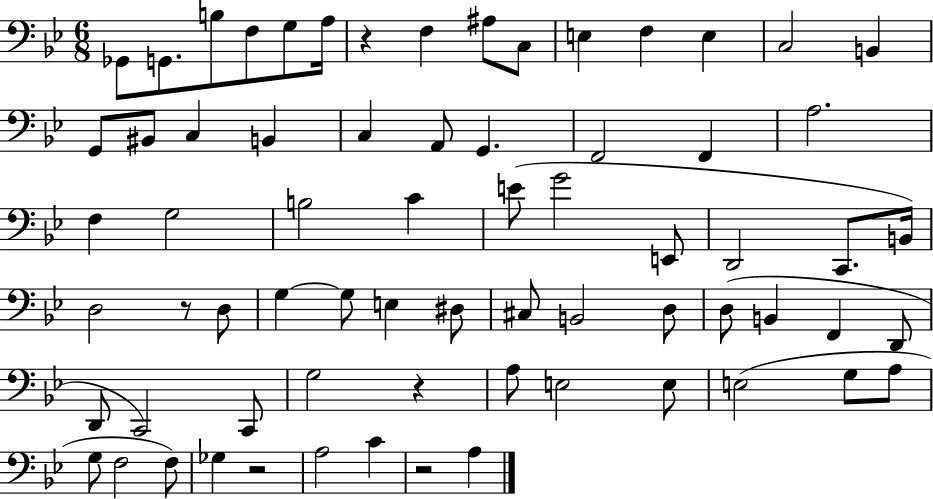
{
  \clef bass
  \numericTimeSignature
  \time 6/8
  \key bes \major
  ges,8 g,8. b8 f8 g8 a16 | r4 f4 ais8 c8 | e4 f4 e4 | c2 b,4 | \break g,8 bis,8 c4 b,4 | c4 a,8 g,4. | f,2 f,4 | a2. | \break f4 g2 | b2 c'4 | e'8( g'2 e,8 | d,2 c,8. b,16) | \break d2 r8 d8 | g4~ g8 e4 dis8 | cis8 b,2 d8 | d8( b,4 f,4 d,8 | \break d,8 c,2) c,8 | g2 r4 | a8 e2 e8 | e2( g8 a8 | \break g8 f2 f8) | ges4 r2 | a2 c'4 | r2 a4 | \break \bar "|."
}